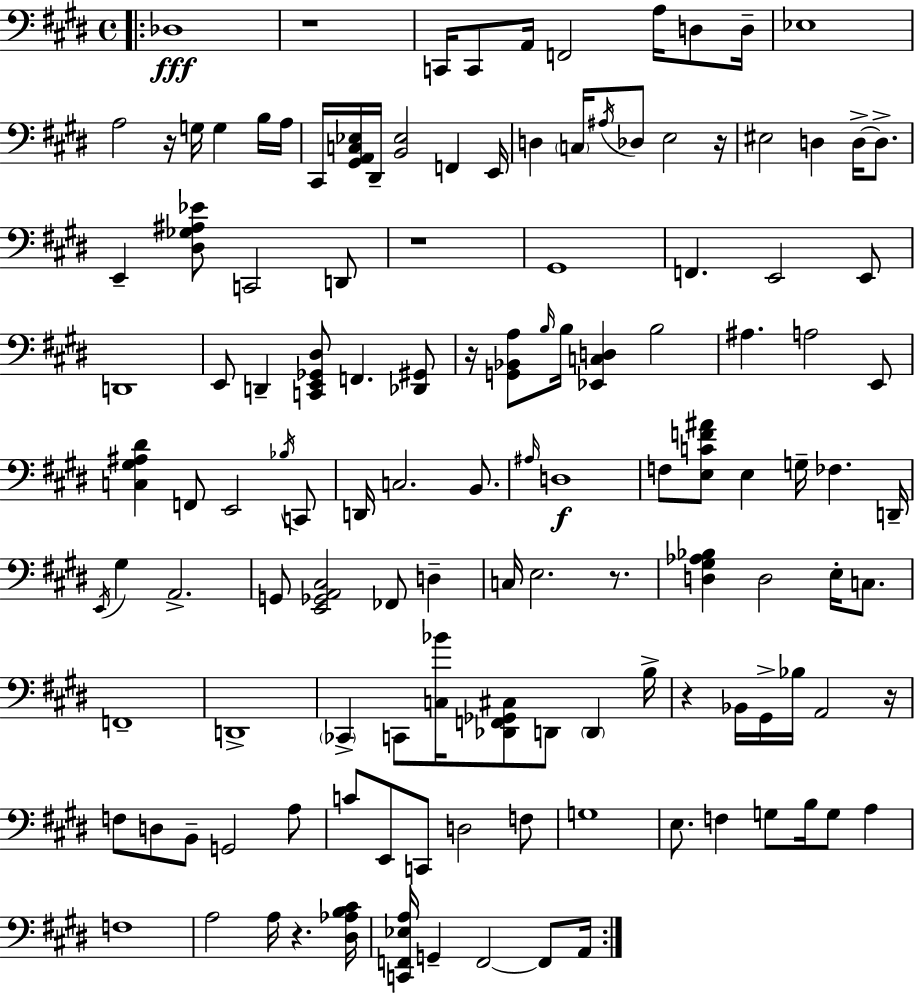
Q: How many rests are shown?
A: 9